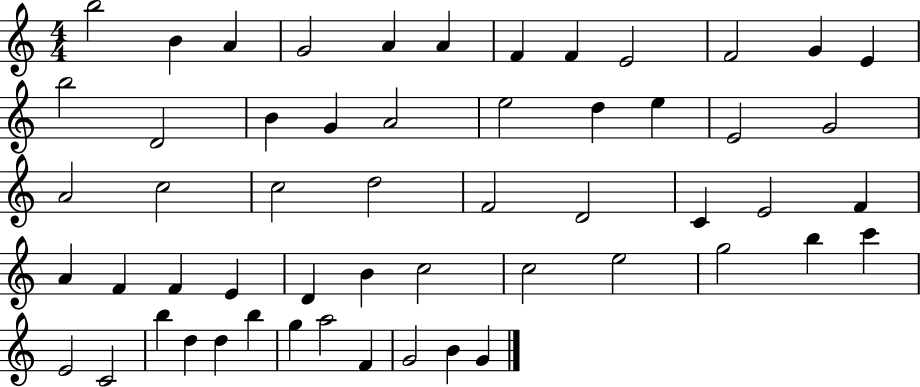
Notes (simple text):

B5/h B4/q A4/q G4/h A4/q A4/q F4/q F4/q E4/h F4/h G4/q E4/q B5/h D4/h B4/q G4/q A4/h E5/h D5/q E5/q E4/h G4/h A4/h C5/h C5/h D5/h F4/h D4/h C4/q E4/h F4/q A4/q F4/q F4/q E4/q D4/q B4/q C5/h C5/h E5/h G5/h B5/q C6/q E4/h C4/h B5/q D5/q D5/q B5/q G5/q A5/h F4/q G4/h B4/q G4/q